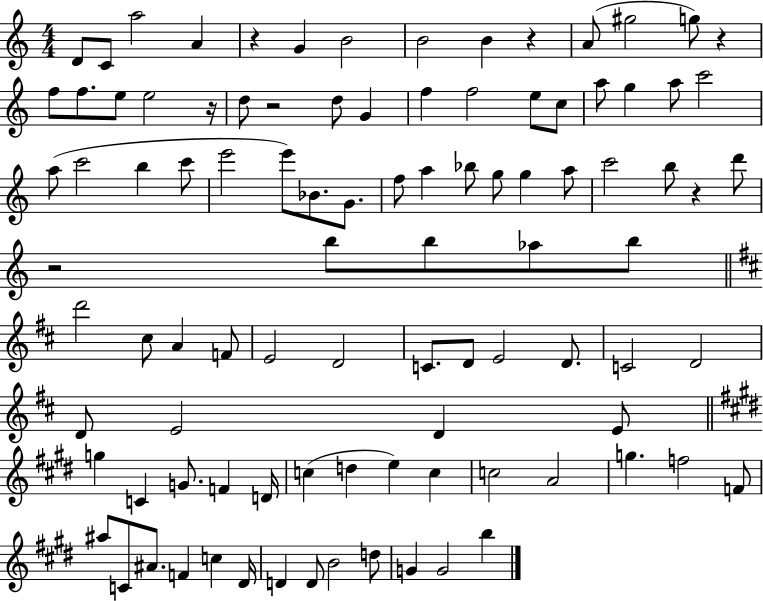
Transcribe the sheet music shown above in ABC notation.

X:1
T:
M:4/4
L:1/8
K:C
D C a4 A2 | z2 G2 B4 | B4 B2 z2 | (A ^g4 =g) z2 |
f f3/2 e e4 z/2 | d z4 d G2 | f2 f4 e c | a g2 a c'4 |
(a c'4 b2 c' | e'4 e') _B3/2 G3/2 | f a2 _b g g2 a | c'4 b z2 d' |
z4 b b _a b ||
K:Bm
d'4 c A2 =F | E4 D4 | =C3/2 D E4 D3/2 | =C4 D4 |
D E4 D2 E ||
K:E
=g2 =C2 =G3/2 =F2 =D/2 | (=c2 =d2 e2) =c2 | =c4 A4 | =g3 =f4 =F |
^a =C ^A3/2 =F2 =c2 D/2 | =D2 =D B4 =d | =G2 =G4 b2 |]